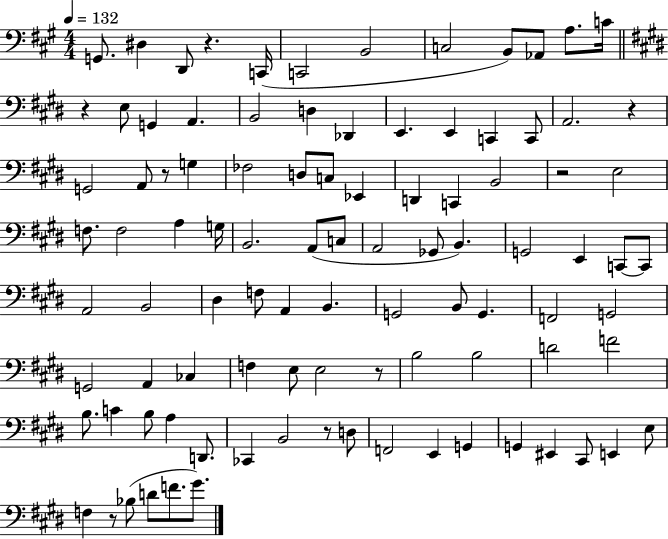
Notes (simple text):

G2/e. D#3/q D2/e R/q. C2/s C2/h B2/h C3/h B2/e Ab2/e A3/e. C4/s R/q E3/e G2/q A2/q. B2/h D3/q Db2/q E2/q. E2/q C2/q C2/e A2/h. R/q G2/h A2/e R/e G3/q Fb3/h D3/e C3/e Eb2/q D2/q C2/q B2/h R/h E3/h F3/e. F3/h A3/q G3/s B2/h. A2/e C3/e A2/h Gb2/e B2/q. G2/h E2/q C2/e C2/e A2/h B2/h D#3/q F3/e A2/q B2/q. G2/h B2/e G2/q. F2/h G2/h G2/h A2/q Cb3/q F3/q E3/e E3/h R/e B3/h B3/h D4/h F4/h B3/e. C4/q B3/e A3/q D2/e. Cb2/q B2/h R/e D3/e F2/h E2/q G2/q G2/q E#2/q C#2/e E2/q E3/e F3/q R/e Bb3/e D4/e F4/e. G#4/e.